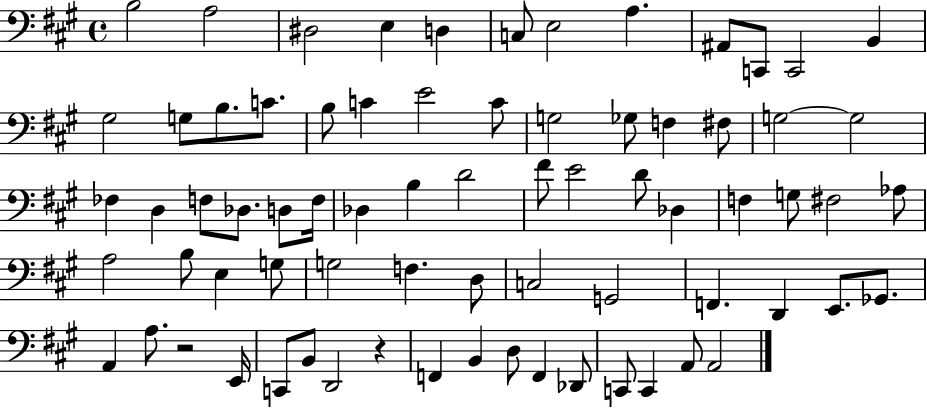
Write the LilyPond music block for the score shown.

{
  \clef bass
  \time 4/4
  \defaultTimeSignature
  \key a \major
  b2 a2 | dis2 e4 d4 | c8 e2 a4. | ais,8 c,8 c,2 b,4 | \break gis2 g8 b8. c'8. | b8 c'4 e'2 c'8 | g2 ges8 f4 fis8 | g2~ g2 | \break fes4 d4 f8 des8. d8 f16 | des4 b4 d'2 | fis'8 e'2 d'8 des4 | f4 g8 fis2 aes8 | \break a2 b8 e4 g8 | g2 f4. d8 | c2 g,2 | f,4. d,4 e,8. ges,8. | \break a,4 a8. r2 e,16 | c,8 b,8 d,2 r4 | f,4 b,4 d8 f,4 des,8 | c,8 c,4 a,8 a,2 | \break \bar "|."
}